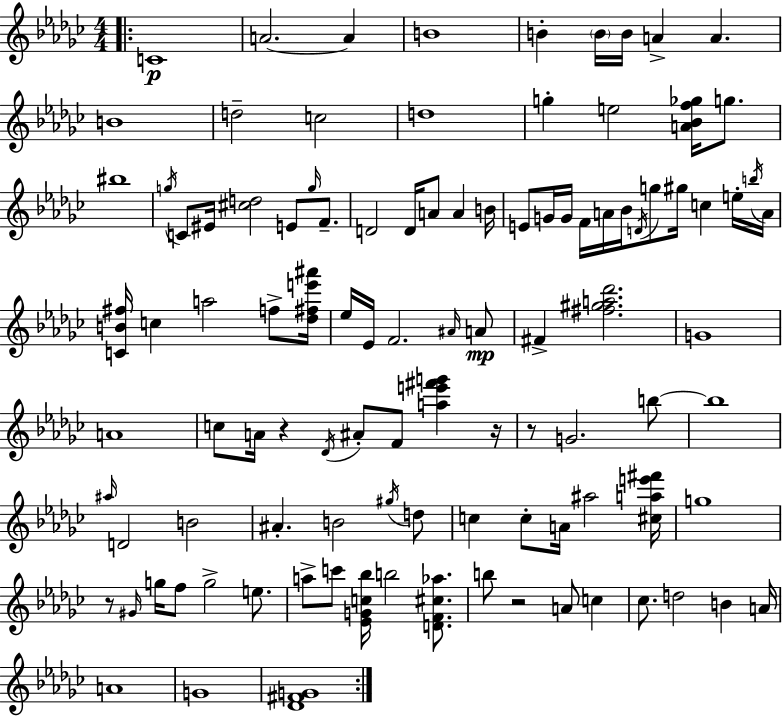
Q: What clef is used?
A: treble